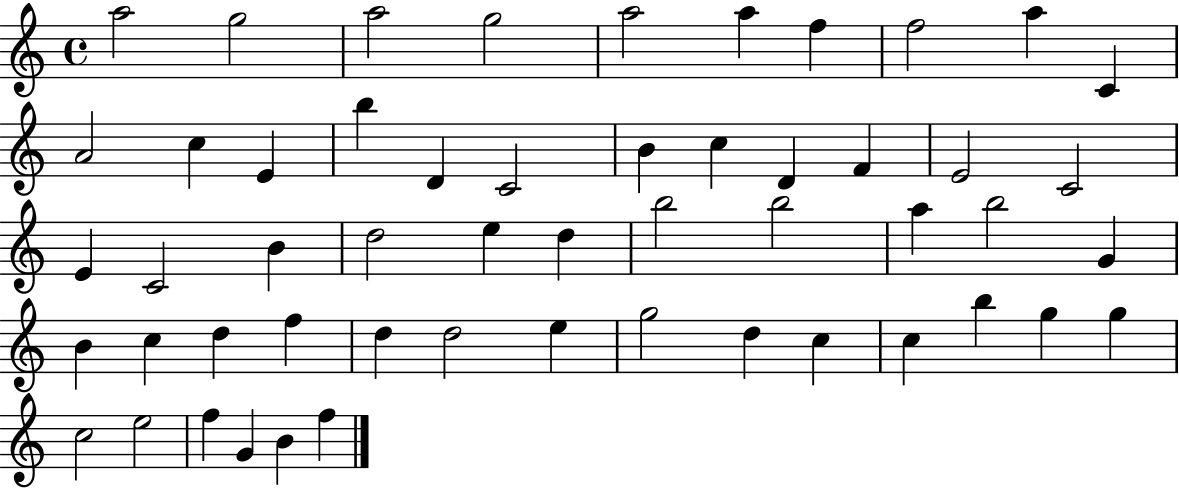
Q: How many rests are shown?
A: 0